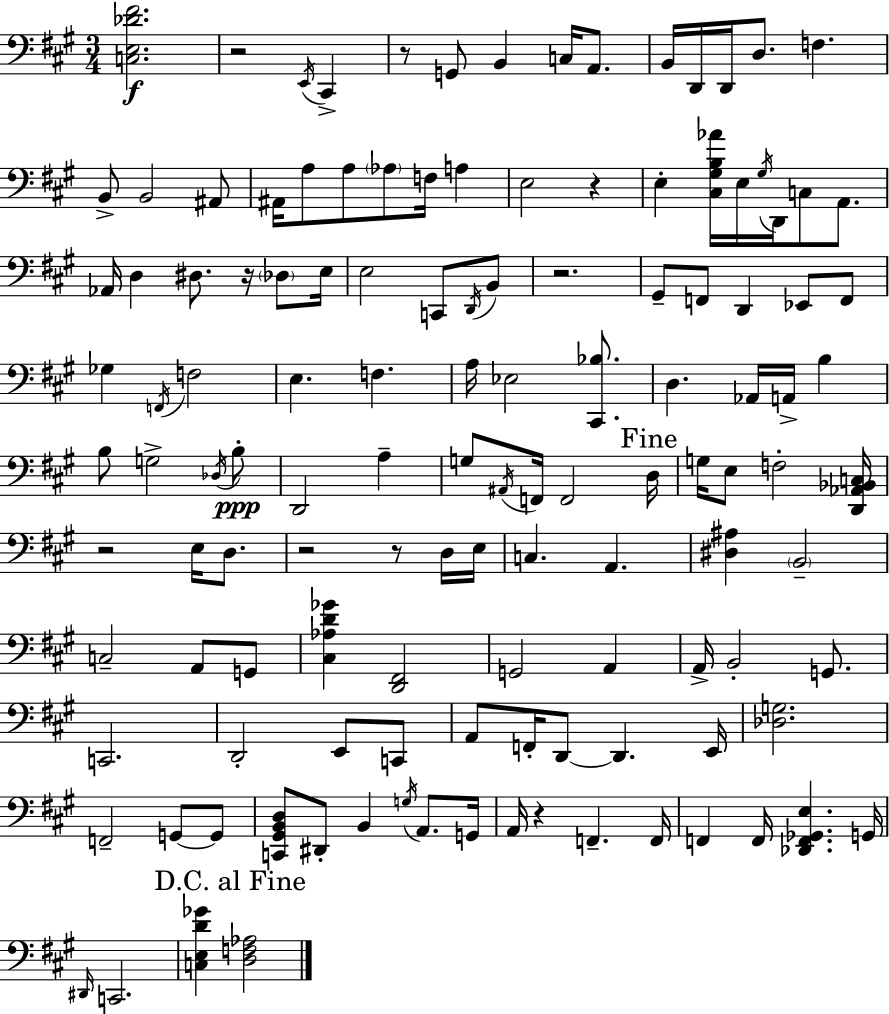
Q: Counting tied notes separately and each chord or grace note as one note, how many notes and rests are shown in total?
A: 127